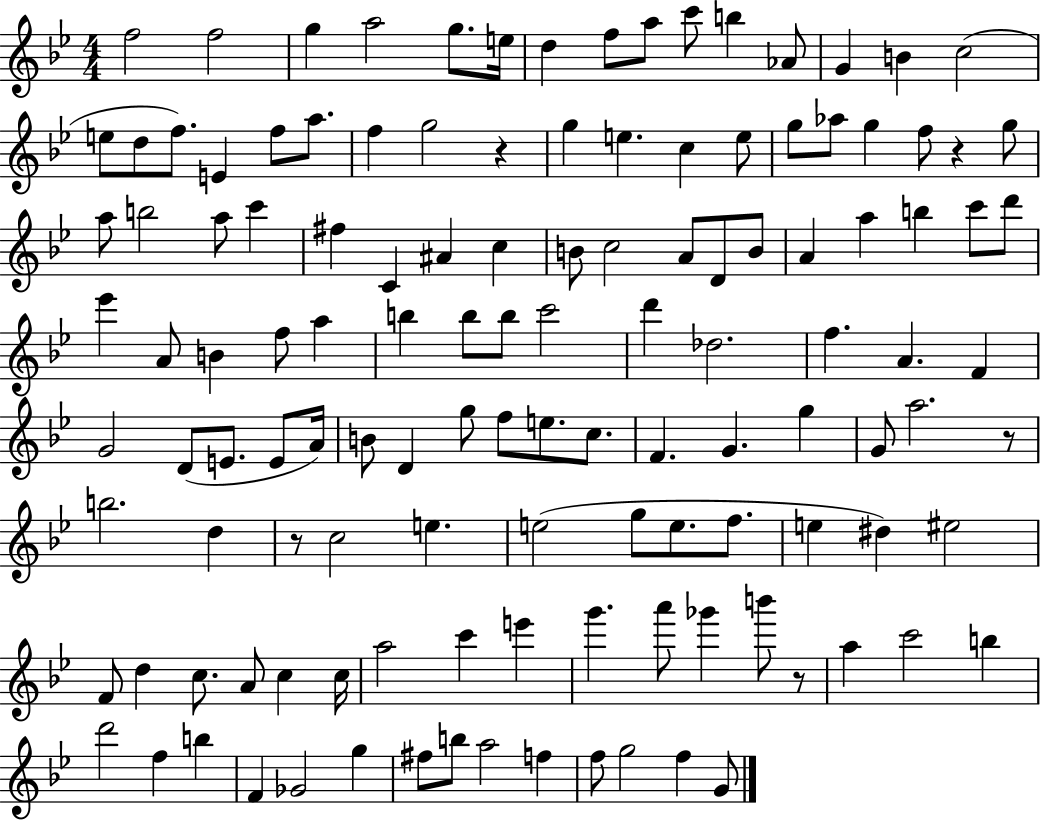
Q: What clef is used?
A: treble